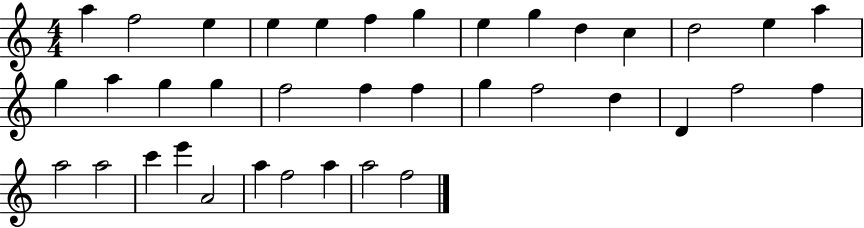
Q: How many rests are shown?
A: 0